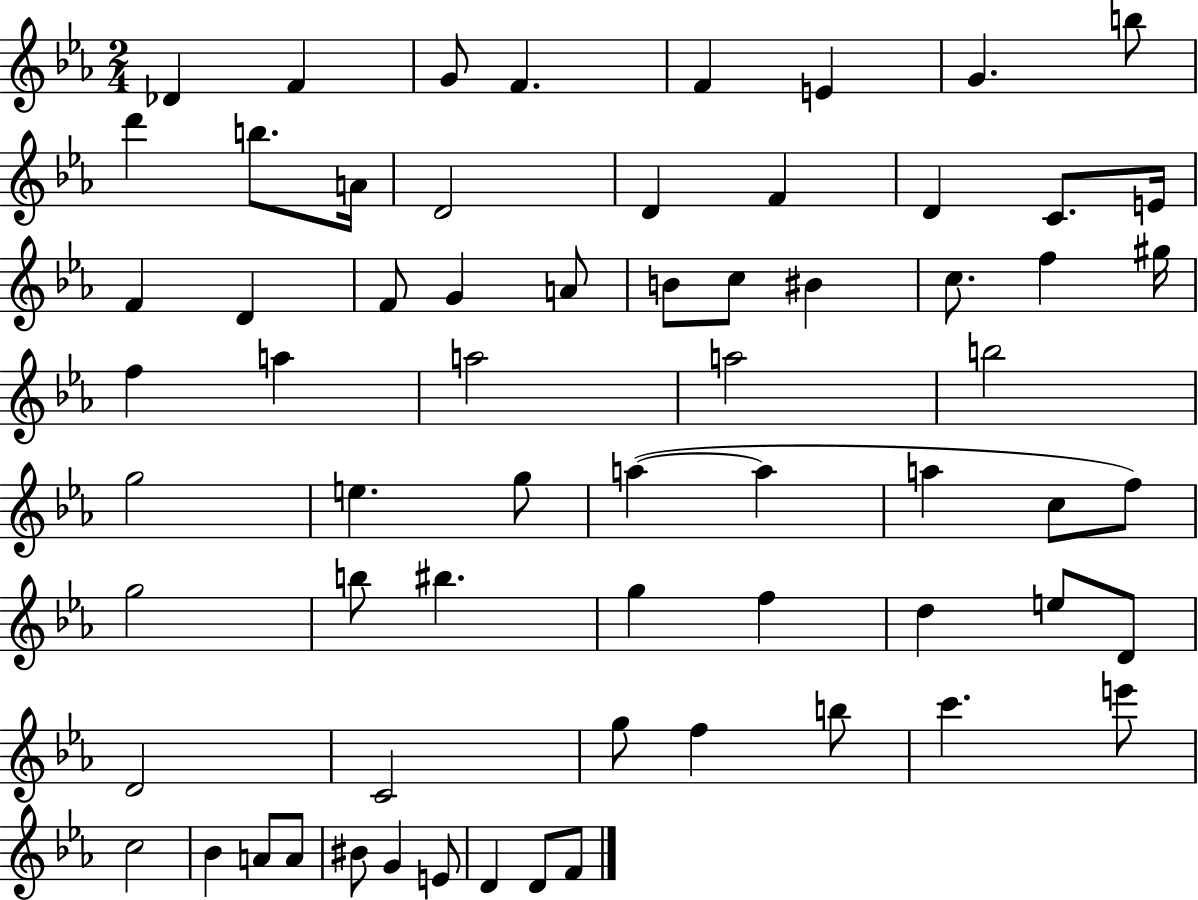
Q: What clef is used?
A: treble